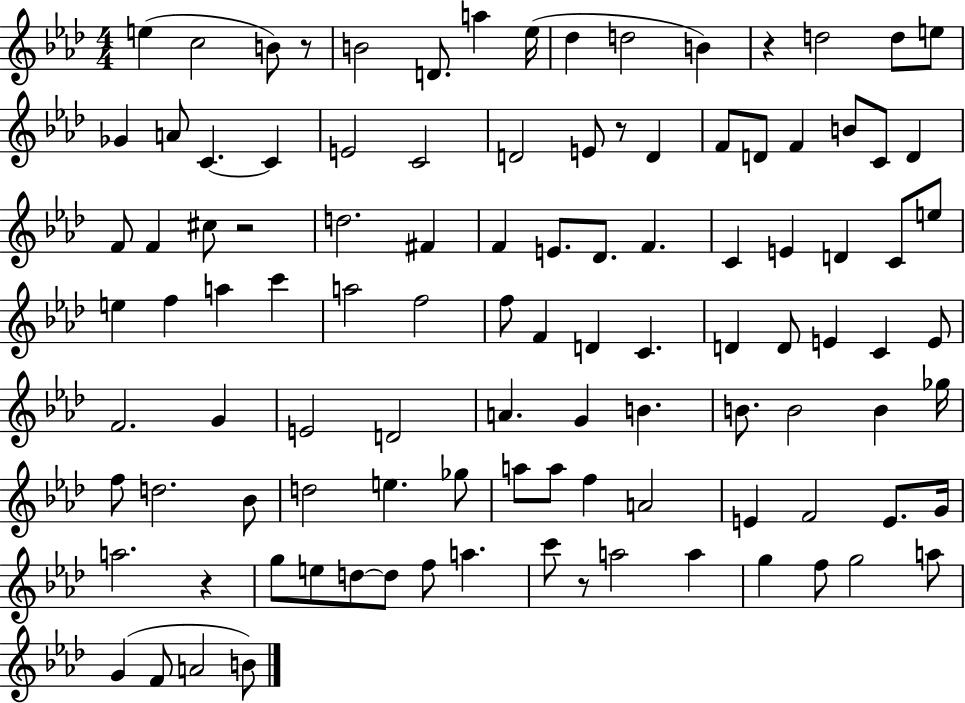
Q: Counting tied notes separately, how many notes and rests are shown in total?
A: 106